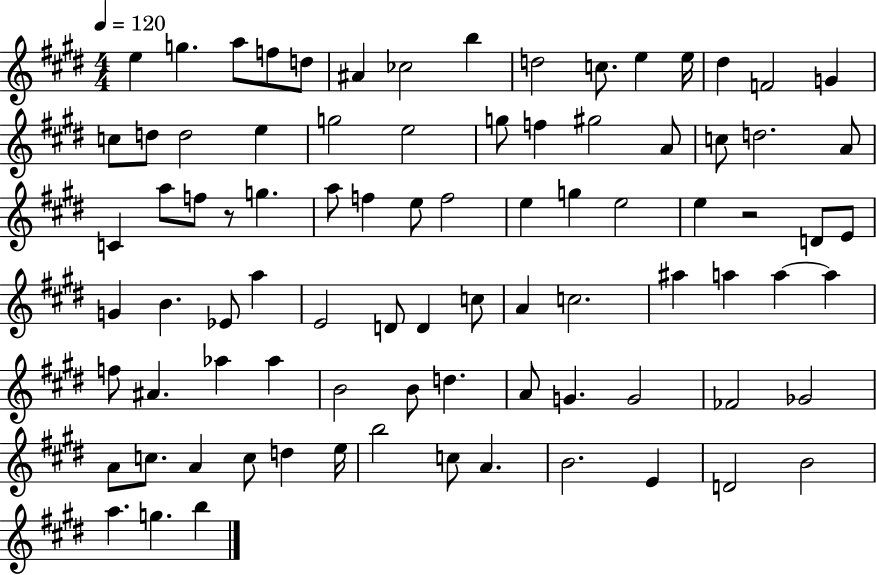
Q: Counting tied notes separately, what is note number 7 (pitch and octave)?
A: Cb5